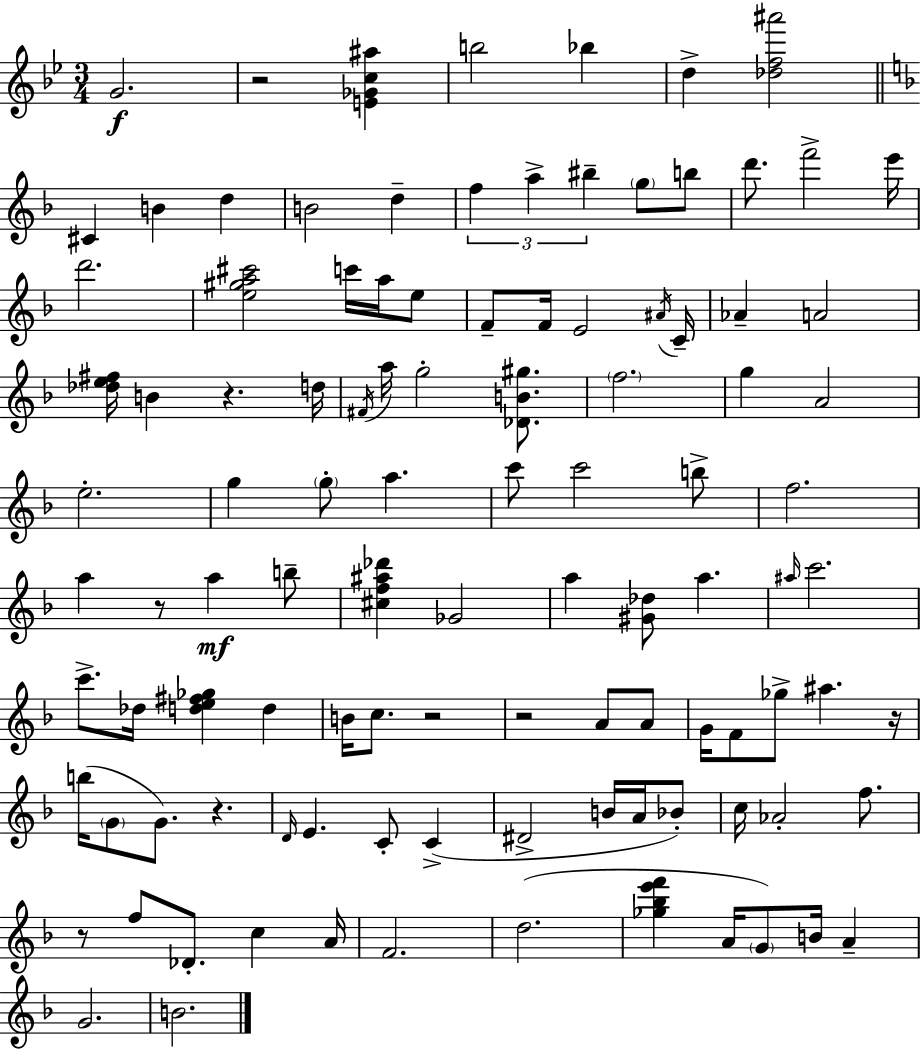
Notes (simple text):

G4/h. R/h [E4,Gb4,C5,A#5]/q B5/h Bb5/q D5/q [Db5,F5,A#6]/h C#4/q B4/q D5/q B4/h D5/q 3(F5/q A5/q B#5/q) G5/e B5/e D6/e. F6/h E6/s D6/h. [E5,G#5,A5,C#6]/h C6/s A5/s E5/e F4/e F4/s E4/h {A#4/s} C4/s Ab4/q A4/h [Db5,E5,F#5]/s B4/q R/q. D5/s {F#4/s} A5/s G5/h [Db4,B4,G#5]/e. F5/h. G5/q A4/h E5/h. G5/q G5/e A5/q. C6/e C6/h B5/e F5/h. A5/q R/e A5/q B5/e [C#5,F5,A#5,Db6]/q Gb4/h A5/q [G#4,Db5]/e A5/q. {A#5/s} C6/h. C6/e. Db5/s [D5,E5,F#5,Gb5]/q D5/q B4/s C5/e. R/h R/h A4/e A4/e G4/s F4/e Gb5/e A#5/q. R/s B5/s G4/e G4/e. R/q. {D4/s} E4/q. C4/e C4/q D#4/h B4/s A4/s Bb4/e C5/s Ab4/h F5/e. R/e F5/e Db4/e. C5/q A4/s F4/h. D5/h. [Gb5,Bb5,E6,F6]/q A4/s G4/e B4/s A4/q G4/h. B4/h.